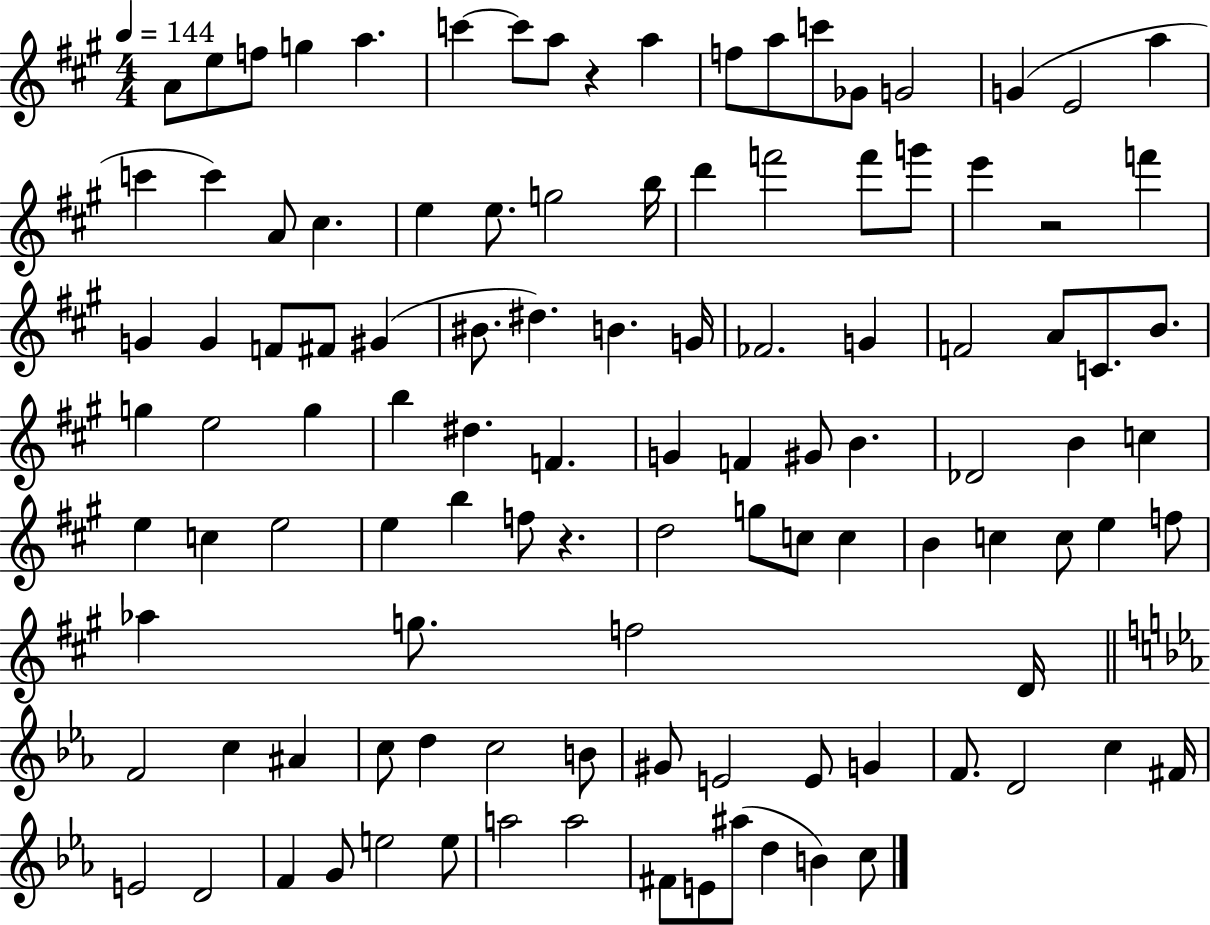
{
  \clef treble
  \numericTimeSignature
  \time 4/4
  \key a \major
  \tempo 4 = 144
  a'8 e''8 f''8 g''4 a''4. | c'''4~ c'''8 a''8 r4 a''4 | f''8 a''8 c'''8 ges'8 g'2 | g'4( e'2 a''4 | \break c'''4 c'''4) a'8 cis''4. | e''4 e''8. g''2 b''16 | d'''4 f'''2 f'''8 g'''8 | e'''4 r2 f'''4 | \break g'4 g'4 f'8 fis'8 gis'4( | bis'8. dis''4.) b'4. g'16 | fes'2. g'4 | f'2 a'8 c'8. b'8. | \break g''4 e''2 g''4 | b''4 dis''4. f'4. | g'4 f'4 gis'8 b'4. | des'2 b'4 c''4 | \break e''4 c''4 e''2 | e''4 b''4 f''8 r4. | d''2 g''8 c''8 c''4 | b'4 c''4 c''8 e''4 f''8 | \break aes''4 g''8. f''2 d'16 | \bar "||" \break \key ees \major f'2 c''4 ais'4 | c''8 d''4 c''2 b'8 | gis'8 e'2 e'8 g'4 | f'8. d'2 c''4 fis'16 | \break e'2 d'2 | f'4 g'8 e''2 e''8 | a''2 a''2 | fis'8 e'8 ais''8( d''4 b'4) c''8 | \break \bar "|."
}